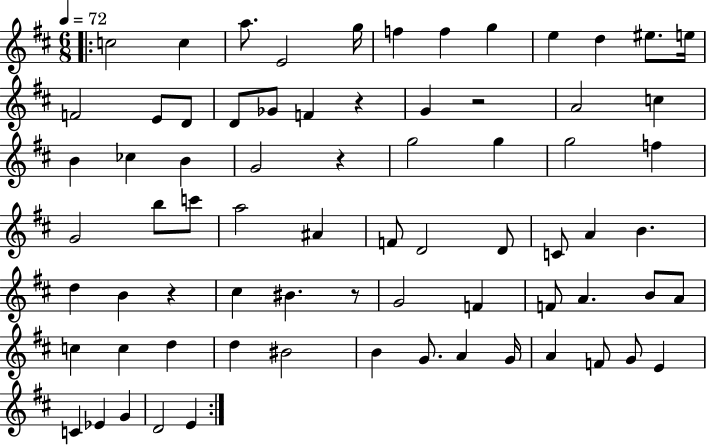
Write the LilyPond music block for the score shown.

{
  \clef treble
  \numericTimeSignature
  \time 6/8
  \key d \major
  \tempo 4 = 72
  \repeat volta 2 { \bar ".|:" c''2 c''4 | a''8. e'2 g''16 | f''4 f''4 g''4 | e''4 d''4 eis''8. e''16 | \break f'2 e'8 d'8 | d'8 ges'8 f'4 r4 | g'4 r2 | a'2 c''4 | \break b'4 ces''4 b'4 | g'2 r4 | g''2 g''4 | g''2 f''4 | \break g'2 b''8 c'''8 | a''2 ais'4 | f'8 d'2 d'8 | c'8 a'4 b'4. | \break d''4 b'4 r4 | cis''4 bis'4. r8 | g'2 f'4 | f'8 a'4. b'8 a'8 | \break c''4 c''4 d''4 | d''4 bis'2 | b'4 g'8. a'4 g'16 | a'4 f'8 g'8 e'4 | \break c'4 ees'4 g'4 | d'2 e'4 | }
}